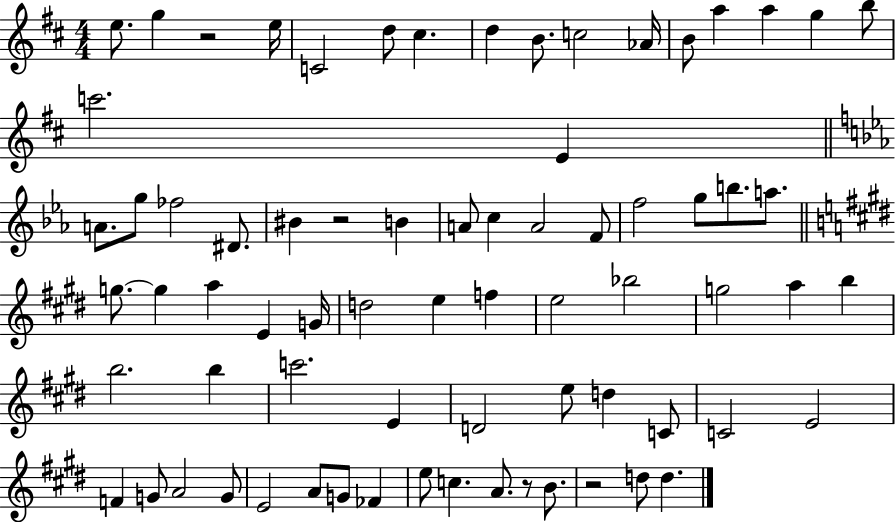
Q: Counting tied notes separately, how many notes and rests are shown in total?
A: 72